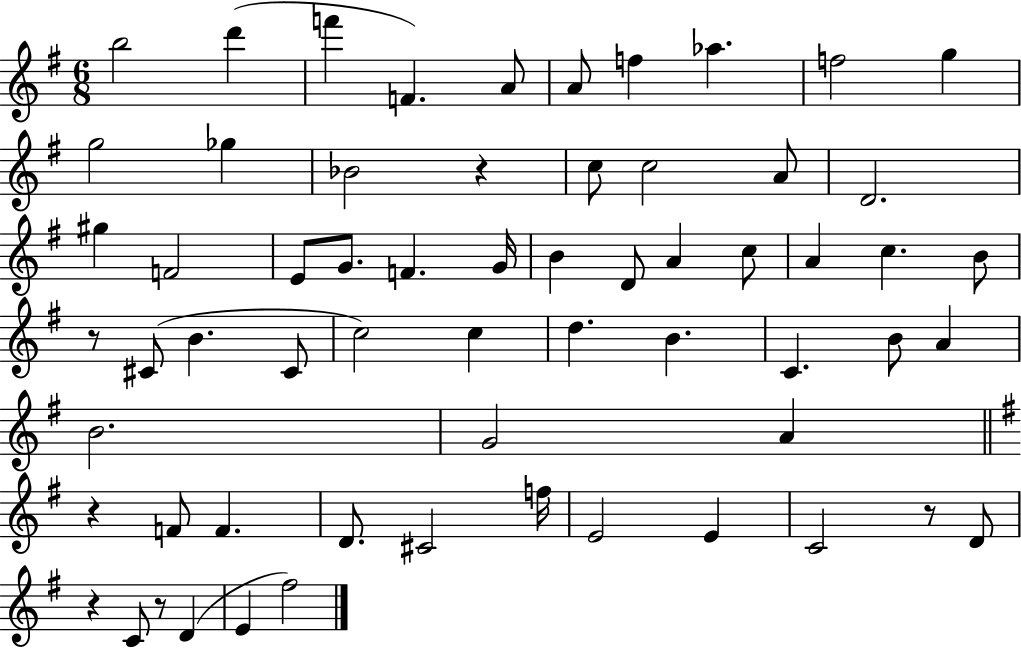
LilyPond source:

{
  \clef treble
  \numericTimeSignature
  \time 6/8
  \key g \major
  b''2 d'''4( | f'''4 f'4.) a'8 | a'8 f''4 aes''4. | f''2 g''4 | \break g''2 ges''4 | bes'2 r4 | c''8 c''2 a'8 | d'2. | \break gis''4 f'2 | e'8 g'8. f'4. g'16 | b'4 d'8 a'4 c''8 | a'4 c''4. b'8 | \break r8 cis'8( b'4. cis'8 | c''2) c''4 | d''4. b'4. | c'4. b'8 a'4 | \break b'2. | g'2 a'4 | \bar "||" \break \key g \major r4 f'8 f'4. | d'8. cis'2 f''16 | e'2 e'4 | c'2 r8 d'8 | \break r4 c'8 r8 d'4( | e'4 fis''2) | \bar "|."
}